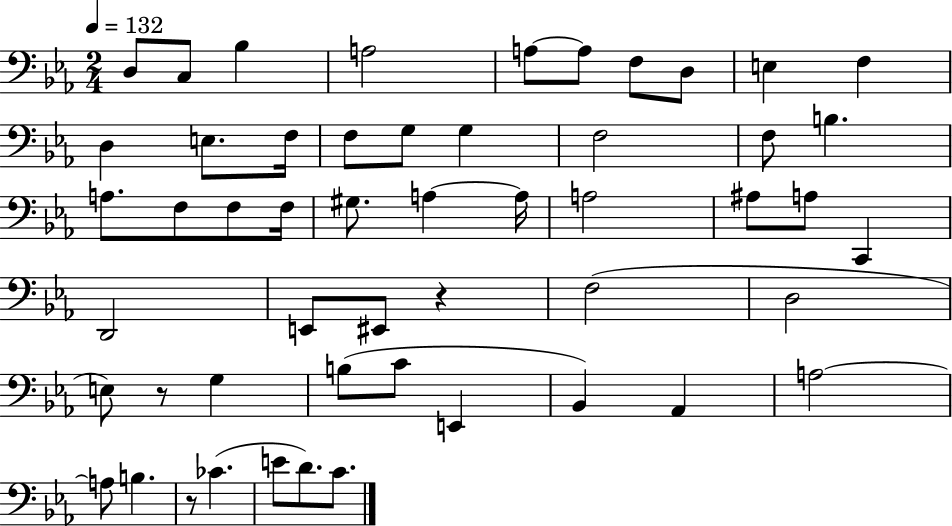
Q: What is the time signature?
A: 2/4